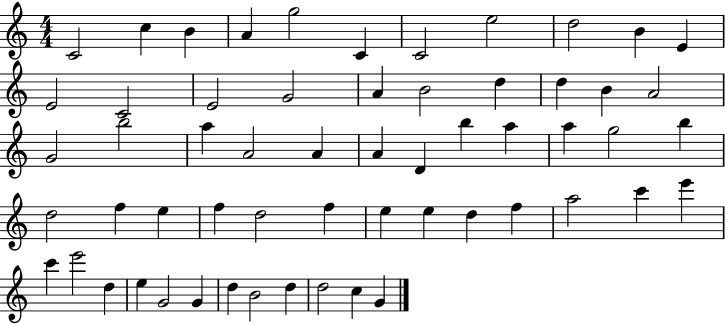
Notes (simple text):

C4/h C5/q B4/q A4/q G5/h C4/q C4/h E5/h D5/h B4/q E4/q E4/h C4/h E4/h G4/h A4/q B4/h D5/q D5/q B4/q A4/h G4/h B5/h A5/q A4/h A4/q A4/q D4/q B5/q A5/q A5/q G5/h B5/q D5/h F5/q E5/q F5/q D5/h F5/q E5/q E5/q D5/q F5/q A5/h C6/q E6/q C6/q E6/h D5/q E5/q G4/h G4/q D5/q B4/h D5/q D5/h C5/q G4/q